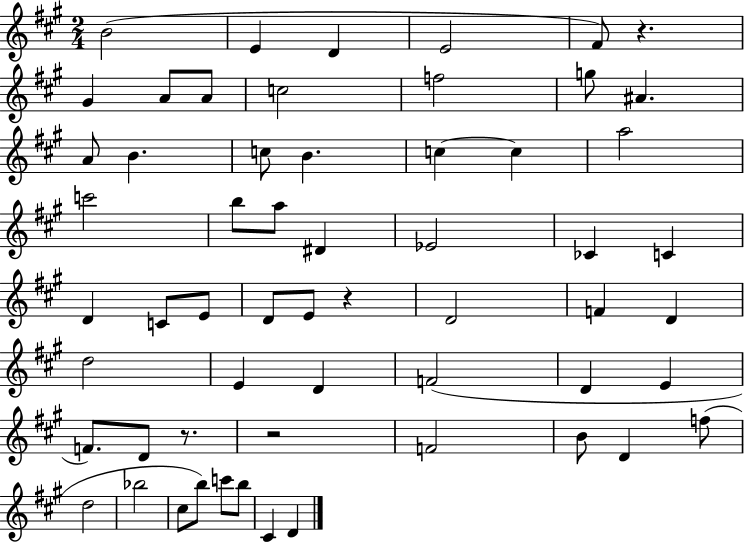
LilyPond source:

{
  \clef treble
  \numericTimeSignature
  \time 2/4
  \key a \major
  b'2( | e'4 d'4 | e'2 | fis'8) r4. | \break gis'4 a'8 a'8 | c''2 | f''2 | g''8 ais'4. | \break a'8 b'4. | c''8 b'4. | c''4~ c''4 | a''2 | \break c'''2 | b''8 a''8 dis'4 | ees'2 | ces'4 c'4 | \break d'4 c'8 e'8 | d'8 e'8 r4 | d'2 | f'4 d'4 | \break d''2 | e'4 d'4 | f'2( | d'4 e'4 | \break f'8.) d'8 r8. | r2 | f'2 | b'8 d'4 f''8( | \break d''2 | bes''2 | cis''8 b''8) c'''8 b''8 | cis'4 d'4 | \break \bar "|."
}